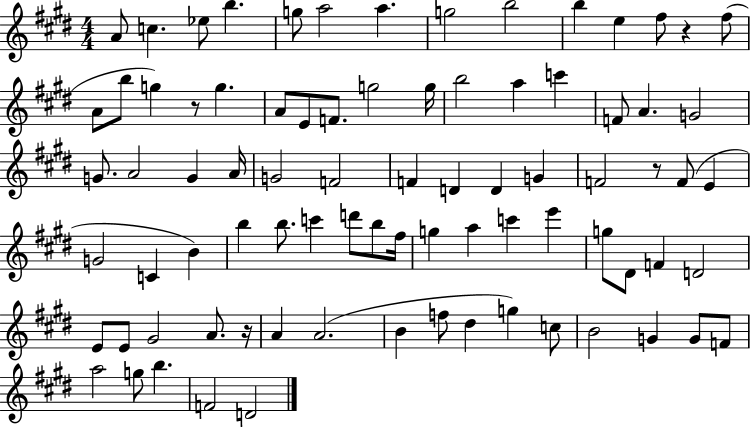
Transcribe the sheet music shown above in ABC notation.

X:1
T:
M:4/4
L:1/8
K:E
A =c3 _e b3 | =g a4 a3 | =g4 b4 | b2 e2 f z2 (f |
A b =g2) z =g3 | A E =F3/2 =g4 =g/2 | b4 a2 =c'2 | =F A3 =G4 |
=G3/2 A4 =G2 A/2 | =G4 =F4 | =F2 =D2 =D2 =G2 | =F4 z (=F E2 |
=G4 =C2 B2) | b2 b3/2 =c'2 =d' b f/2 | =g2 a2 =c'2 e'2 | =g D =F2 =D4 |
E E G4 A3/2 z/2 | A2 (A6 | B2 =f d2 =g2) =c | B4 =G2 =G =F |
a4 =g b3 | =F4 =D4 |]